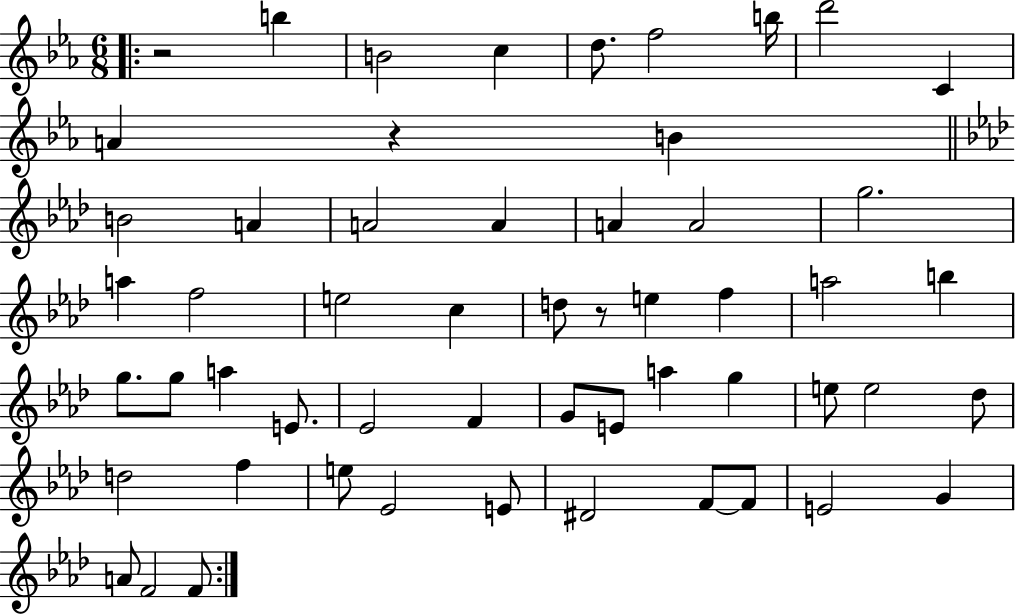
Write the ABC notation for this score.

X:1
T:
M:6/8
L:1/8
K:Eb
|: z4 =b2 | =B4 c2 | d3/2 f4 =b/2 | d'4 C2 |
=A2 z2 =B2 ||
K:Ab
=B4 =A2 | =A4 =A2 | =A2 =A4 | g6 |
=a2 f4 | =e4 c2 | =d z =e2 f2 | =a4 =b2 |
g3/2 g =a2 =E3/2 | E4 F2 | G =E =a2 g2 | =e =e4 d |
=d4 f2 | =e _E4 =E | ^D4 F- F | =E4 G2 |
=A F4 F :|